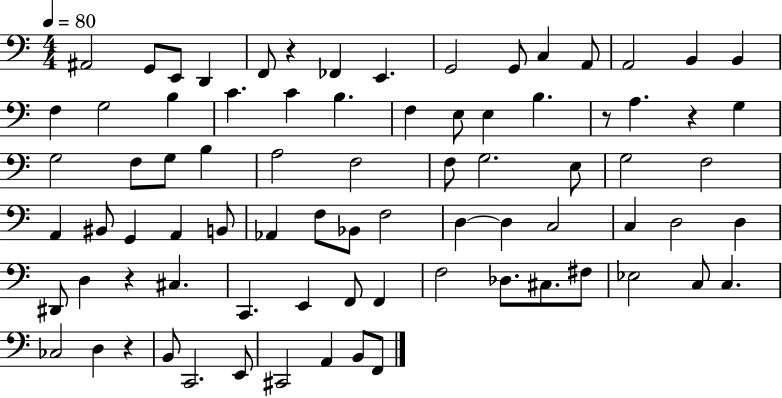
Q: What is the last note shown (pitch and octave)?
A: F2